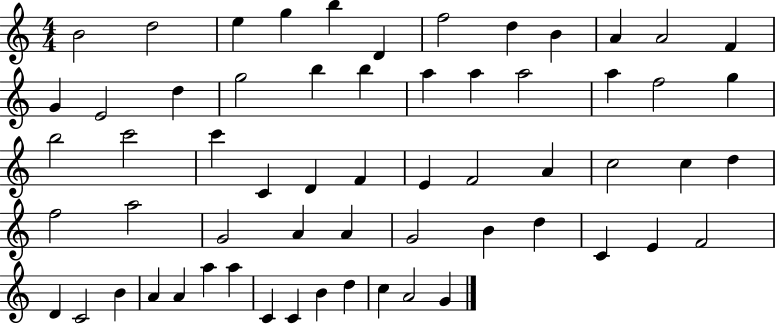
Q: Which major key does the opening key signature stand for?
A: C major